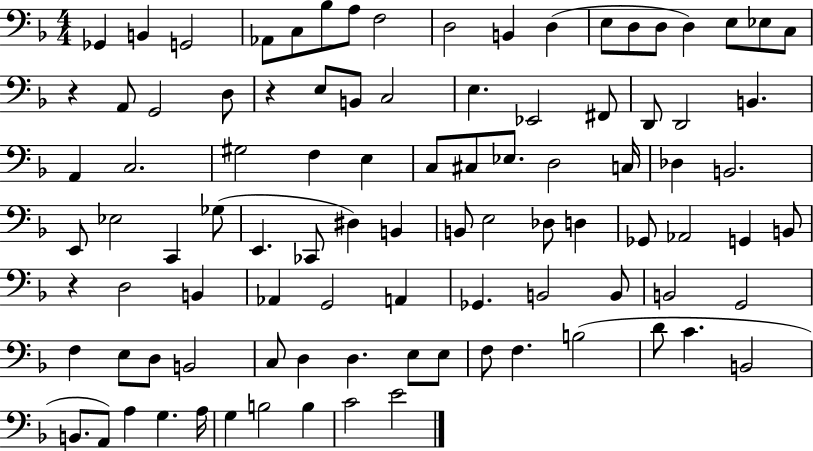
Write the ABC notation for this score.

X:1
T:
M:4/4
L:1/8
K:F clef=bass
_G,,2 =B,,2 =G,,4 | _A,, C, B, =A, F,4 | D,4 =B,,2 (D,2 | E, D, D, D,2) E, _E, C, |
z2 A,, G,,4 D, | z2 E, =B,, C,4 | E,3 _E,,4 ^F,, | D,, D,,4 =B,,3 |
A,,2 C,6 | ^G,4 F,2 E,2 | C, ^C, _E,3/2 D,4 =C,/2 | _D,2 =B,,6 |
E,, _E,4 C,,2 (_G, | E,,3 _C,, ^D,2) =B,,2 | =B,, E,4 _D, =D,2 | _G,, _A,,4 =G,,2 =B,, |
z2 D,4 =B,,2 | _A,,2 G,,4 =A,,2 | _G,,3 =B,,4 =B,, | =B,,4 G,,4 |
F,2 E, D, =B,,4 | C, D,2 D,3 E, E, | F, F,3 (=B,4 | D C3 =B,,4 |
=B,,3/2 A,,) A,2 G,3 A,/2 | G,2 =B,4 =B,2 | C4 E4 |]